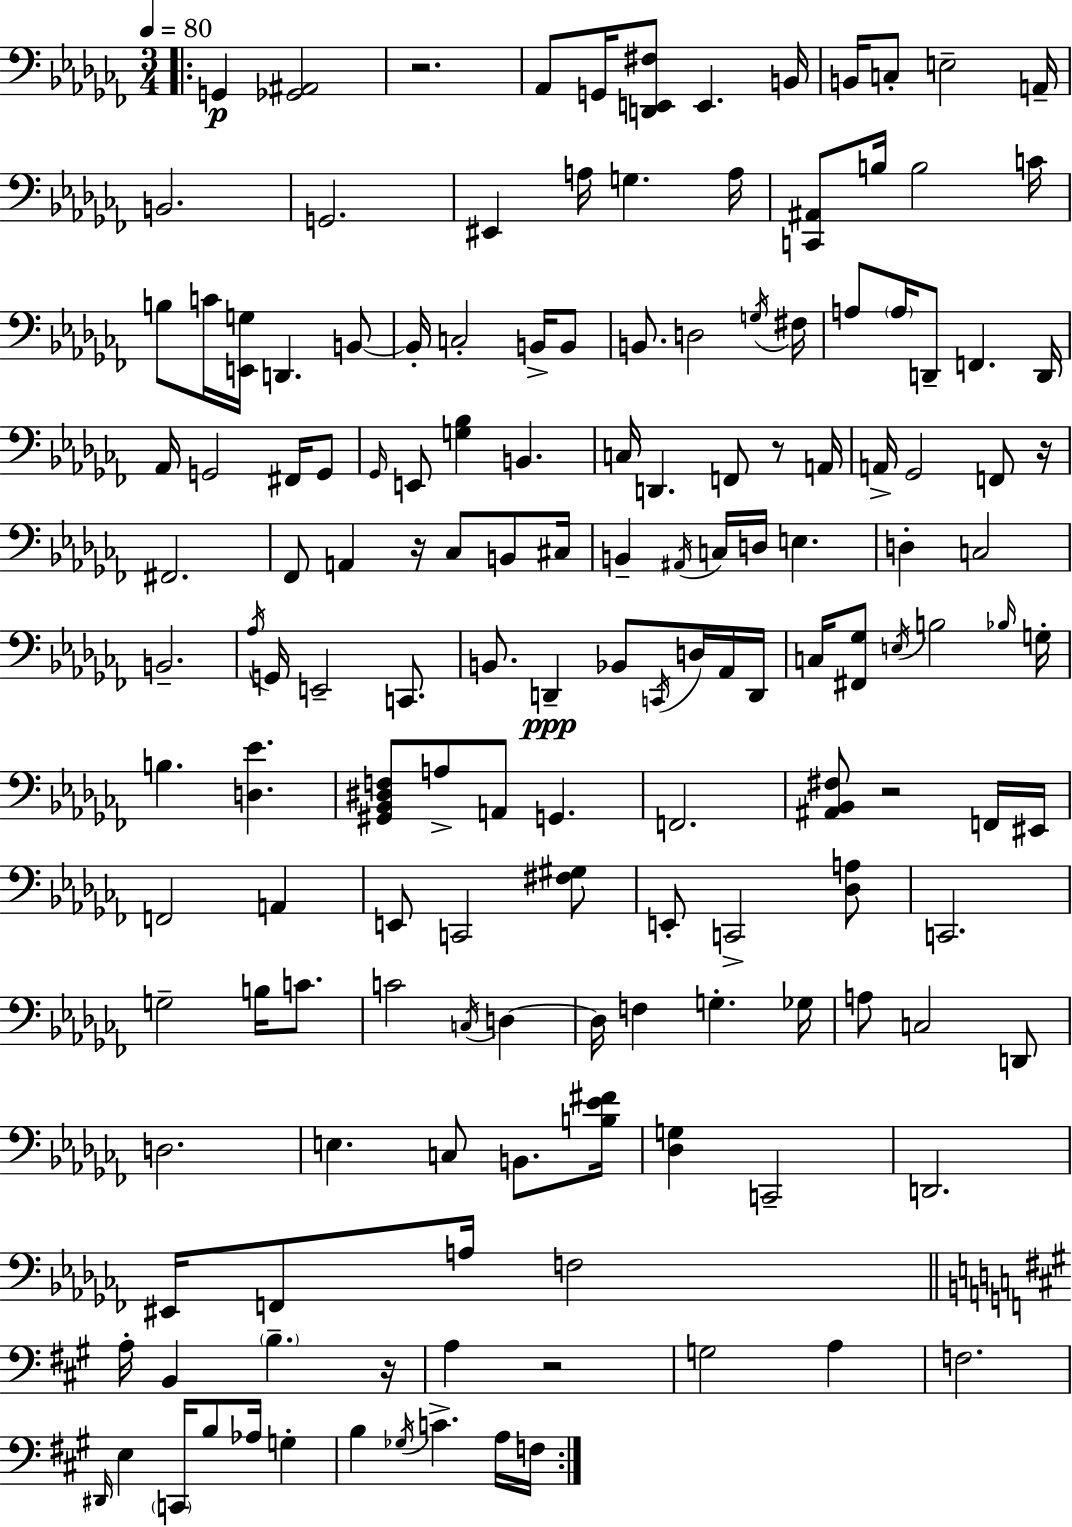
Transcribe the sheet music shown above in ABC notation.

X:1
T:
M:3/4
L:1/8
Q:1/4=80
K:Abm clef=bass
|: !p!=G,,2 [_G,,^A,,]4 | z6 | A,, =G,,/2 [=D,,=E,,^F,] =E,,3 =B,,/2 | =B,,/2 .=C, !tenuto!=E,4 !tenuto!=A,,/2 |
=B,,6 | =G,,6 | ^E,,2 =A,/2 =G,3 =A,/2 | [=C,,^A,,] =B,/2 =B,4 =C/2 |
=B, =C/2 [=E,,=G,]/2 =D,,3 =B,,- | .=B,,/2 .=C,4 !accent!=B,,/2 =B,, | =B,,3/2 =D,4 {/=G,/2} ^F,/2 | =A, =A,/2 !tenuto!=D,, =F,,3 =D,,/2 |
A,,/2 =G,,4 ^F,,/2 =G,, | {G,,/2} =E,, [=G,B,]2 =B,,3 | =C,/2 =D,,3 =F,, z =A,,/2 | !accent!=A,,/2 G,,4 =F,, z/2 |
^F,,6 | F,, =A,,2 z/2 C, =B,, ^C,/2 | !tenuto!=B,,2 {/^A,,/2} =C,/2 =D,/2 =E,3 | .=D,2 =C,4 |
!tenuto!=B,,6 | {/A,/2} =G,,/2 !tenuto!=E,,4 =C,,3/2 | =B,,3/2 !ppp!!tenuto!=D,,2 _B,, {/=C,,/2} =D,/2 A,,/2 =D,,/2 | =C,/2 [^F,,G,] {/=E,/2} =B,4 {_B,/2} .=G,/2 |
=B,3 [=D,E]3 | [^G,,B,,^D,=F,] !accent!=A, =A,, =G,,3 | =F,,6 | [^A,,B,,^F,] z4 =F,,/2 ^E,,/2 |
=F,,4 =A,,2 | =E,, =C,,4 [^F,^G,] | .=E,, !accent!=C,,4 [D,=A,] | =C,,6 |
!tenuto!=G,4 =B,/2 =C3/2 | =C4 {/=C,/2} =D,2- | =D,/2 =F,2 .=G,3 _G,/2 | =A, =C,4 =D,, |
=D,6 | =E,3 =C, =B,,3/2 [=B,_E^F]/2 | [D,=G,]2 !tenuto!=C,,4 | =D,,6 |
^E,,/2 =F,, =A,/2 =F,4 ||
K:A clef=bass
.A,/2 B,,2 !tenuto!B,3 z/2 | A,2 z4 | =G,4 A,2 | =F,6 |
{^D,,/2} E,2 =C,,/2 B, _A,/2 .=G,2 | B,2 {/_G,/2} !accent!=C3 A,/2 =F,/2 :|